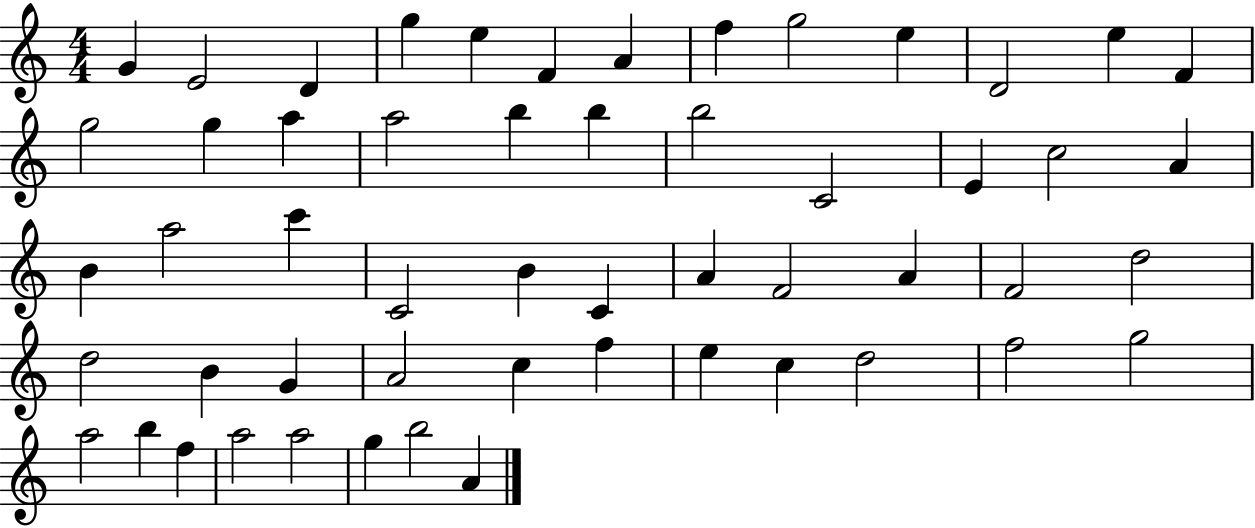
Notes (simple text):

G4/q E4/h D4/q G5/q E5/q F4/q A4/q F5/q G5/h E5/q D4/h E5/q F4/q G5/h G5/q A5/q A5/h B5/q B5/q B5/h C4/h E4/q C5/h A4/q B4/q A5/h C6/q C4/h B4/q C4/q A4/q F4/h A4/q F4/h D5/h D5/h B4/q G4/q A4/h C5/q F5/q E5/q C5/q D5/h F5/h G5/h A5/h B5/q F5/q A5/h A5/h G5/q B5/h A4/q